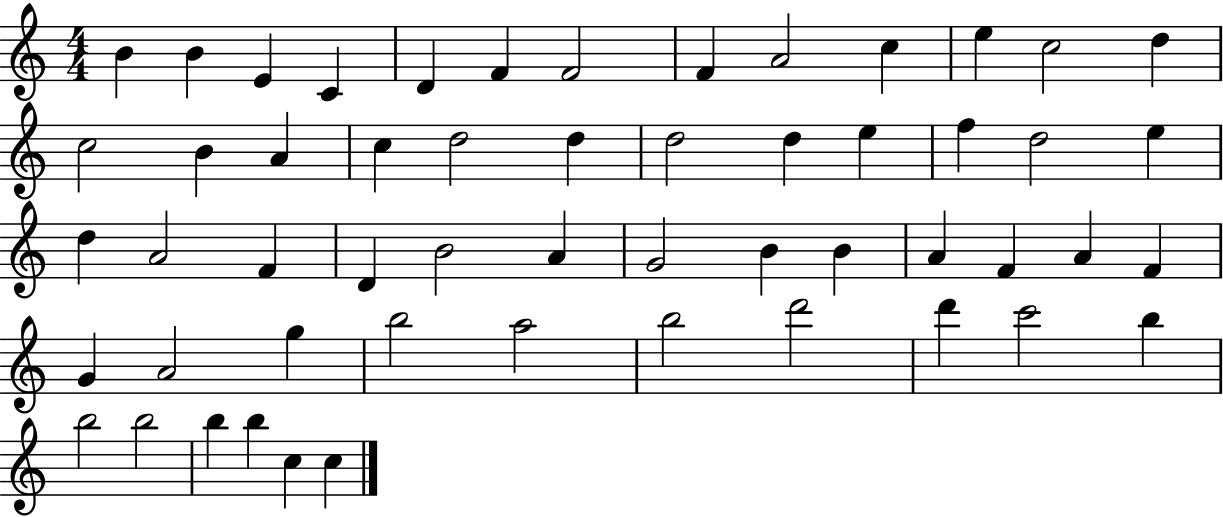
B4/q B4/q E4/q C4/q D4/q F4/q F4/h F4/q A4/h C5/q E5/q C5/h D5/q C5/h B4/q A4/q C5/q D5/h D5/q D5/h D5/q E5/q F5/q D5/h E5/q D5/q A4/h F4/q D4/q B4/h A4/q G4/h B4/q B4/q A4/q F4/q A4/q F4/q G4/q A4/h G5/q B5/h A5/h B5/h D6/h D6/q C6/h B5/q B5/h B5/h B5/q B5/q C5/q C5/q